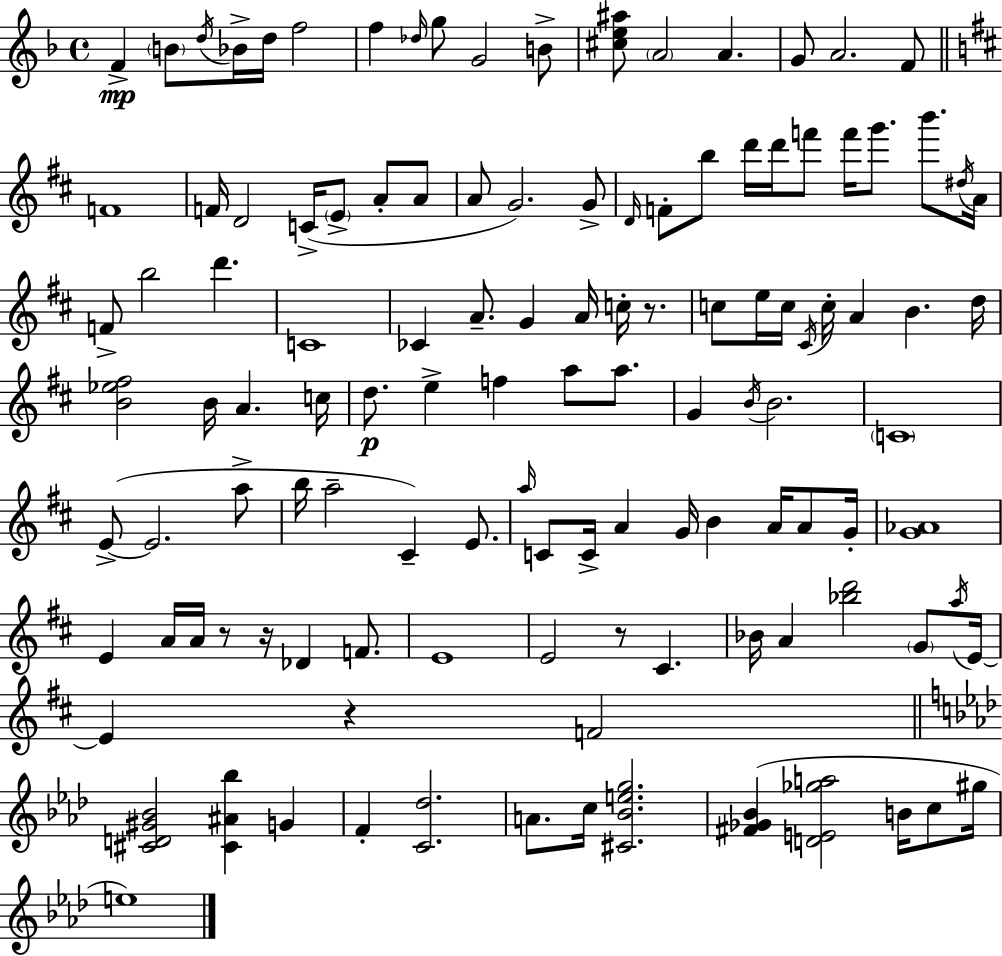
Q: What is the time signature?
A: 4/4